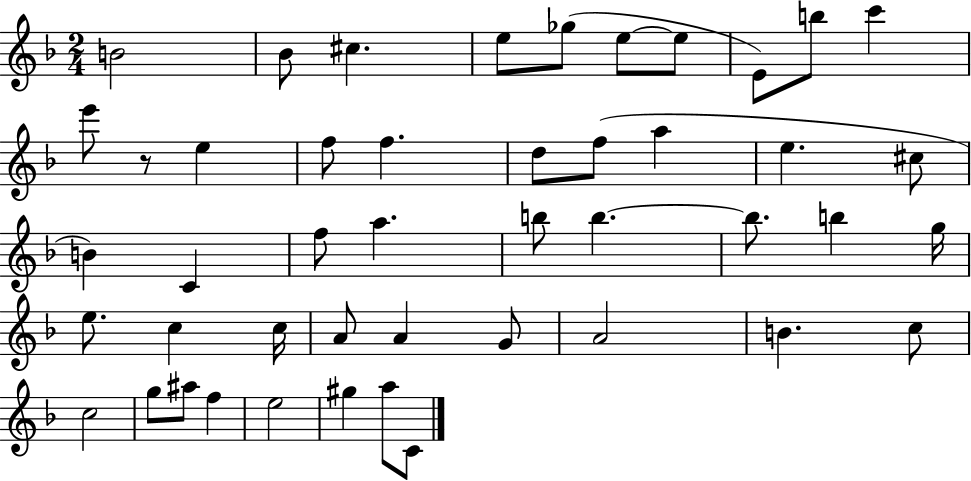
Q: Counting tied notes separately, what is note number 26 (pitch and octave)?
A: B5